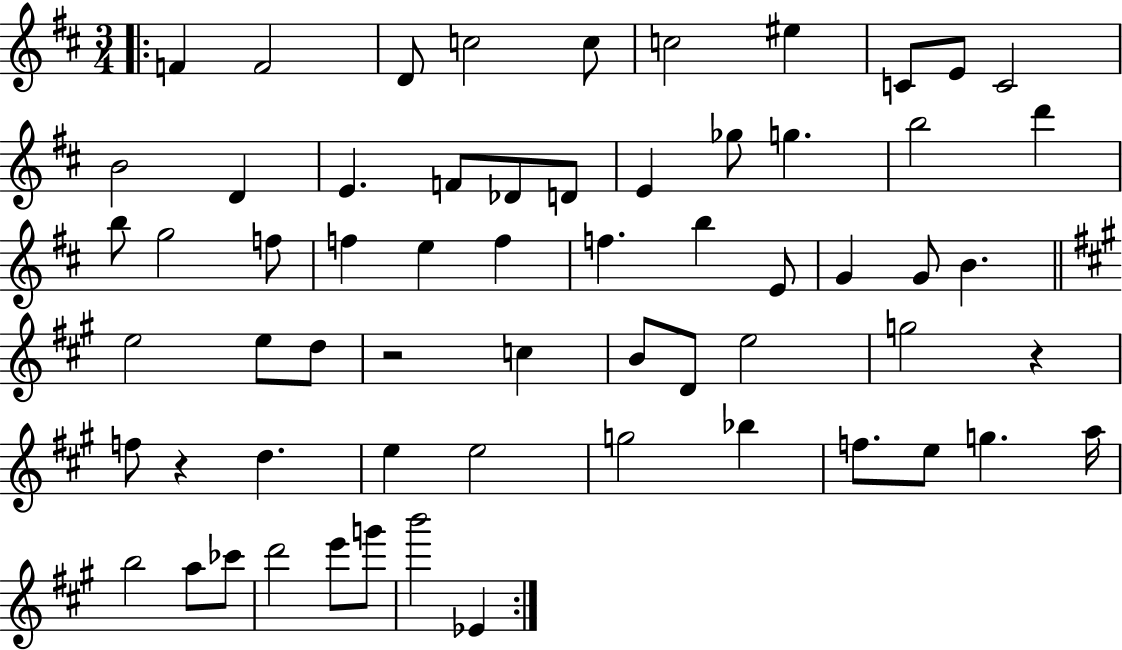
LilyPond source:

{
  \clef treble
  \numericTimeSignature
  \time 3/4
  \key d \major
  \repeat volta 2 { \bar ".|:" f'4 f'2 | d'8 c''2 c''8 | c''2 eis''4 | c'8 e'8 c'2 | \break b'2 d'4 | e'4. f'8 des'8 d'8 | e'4 ges''8 g''4. | b''2 d'''4 | \break b''8 g''2 f''8 | f''4 e''4 f''4 | f''4. b''4 e'8 | g'4 g'8 b'4. | \break \bar "||" \break \key a \major e''2 e''8 d''8 | r2 c''4 | b'8 d'8 e''2 | g''2 r4 | \break f''8 r4 d''4. | e''4 e''2 | g''2 bes''4 | f''8. e''8 g''4. a''16 | \break b''2 a''8 ces'''8 | d'''2 e'''8 g'''8 | b'''2 ees'4 | }
}